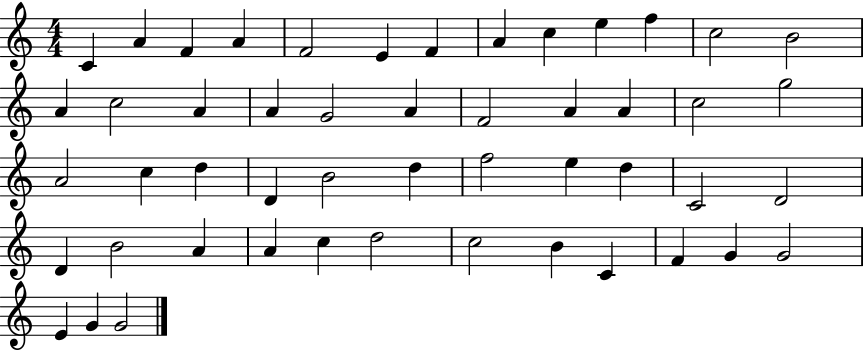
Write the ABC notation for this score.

X:1
T:
M:4/4
L:1/8
K:C
C2 A2 F2 A2 | F4 E2 F2 | A2 c2 e2 f2 | c4 B4 |
A2 c4 A2 | A2 G4 A2 | F4 A2 A2 | c4 g4 |
A4 c2 d2 | D2 B4 d2 | f4 e2 d2 | C4 D4 |
D2 B4 A2 | A2 c2 d4 | c4 B2 C2 | F2 G2 G4 |
E2 G2 G4 |]